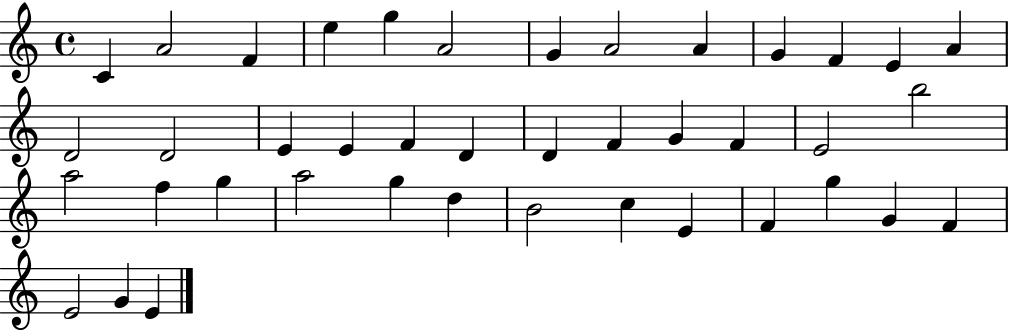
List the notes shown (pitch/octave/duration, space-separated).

C4/q A4/h F4/q E5/q G5/q A4/h G4/q A4/h A4/q G4/q F4/q E4/q A4/q D4/h D4/h E4/q E4/q F4/q D4/q D4/q F4/q G4/q F4/q E4/h B5/h A5/h F5/q G5/q A5/h G5/q D5/q B4/h C5/q E4/q F4/q G5/q G4/q F4/q E4/h G4/q E4/q